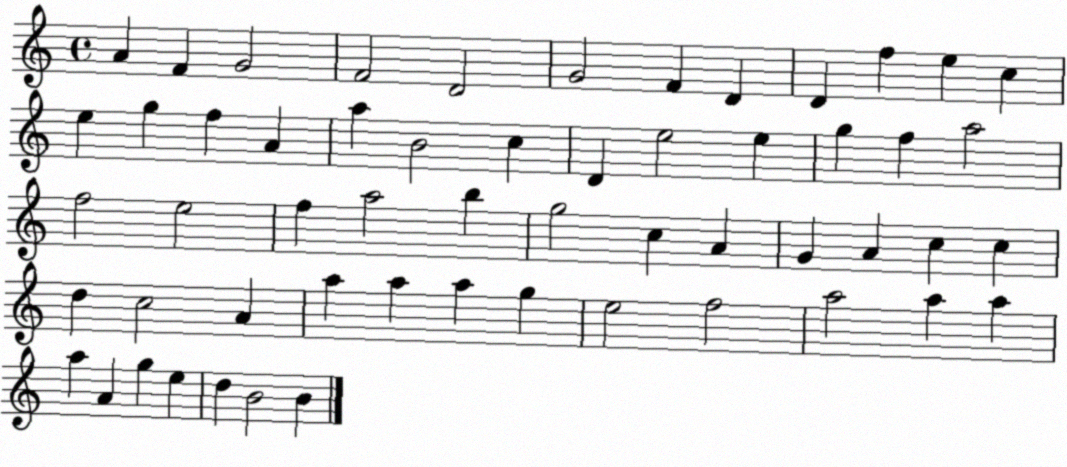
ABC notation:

X:1
T:
M:C
L:1/8
K:C
A2 F2 G4 | F4 D4 | G4 F2 D2 | D2 f2 e2 c2 |
e2 g2 f2 A2 | a2 B4 c2 | D2 e4 e2 | g2 f2 a4 |
f4 e4 | f2 a4 b2 | g4 c2 A2 | G2 A2 c2 c2 |
d2 c4 A2 | a2 a2 a2 g2 | e4 f4 | a4 a2 a2 |
a2 A2 g2 e2 | d2 B4 B2 |]